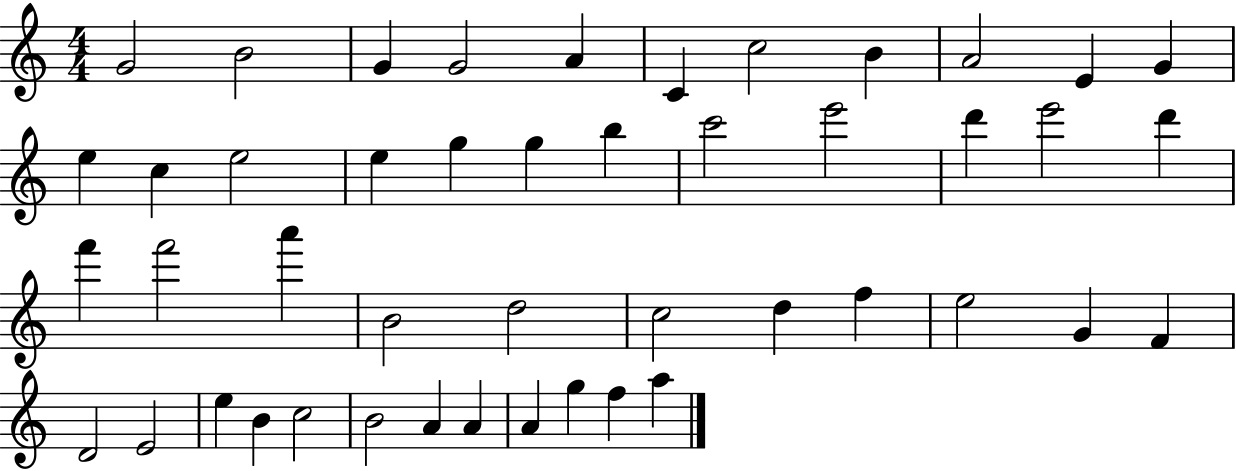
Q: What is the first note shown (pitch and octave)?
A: G4